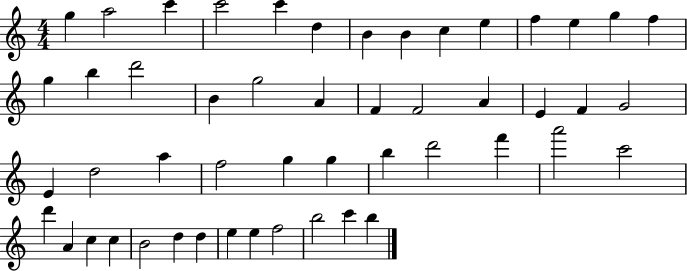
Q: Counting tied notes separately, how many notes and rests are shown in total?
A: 50